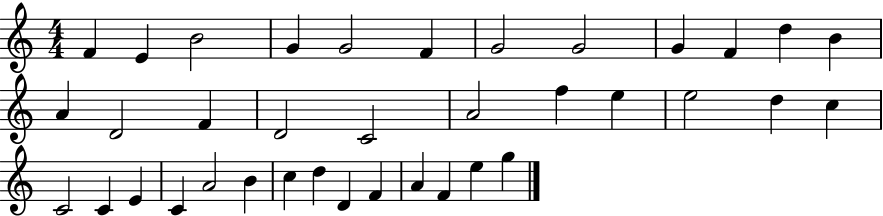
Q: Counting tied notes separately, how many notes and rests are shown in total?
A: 37